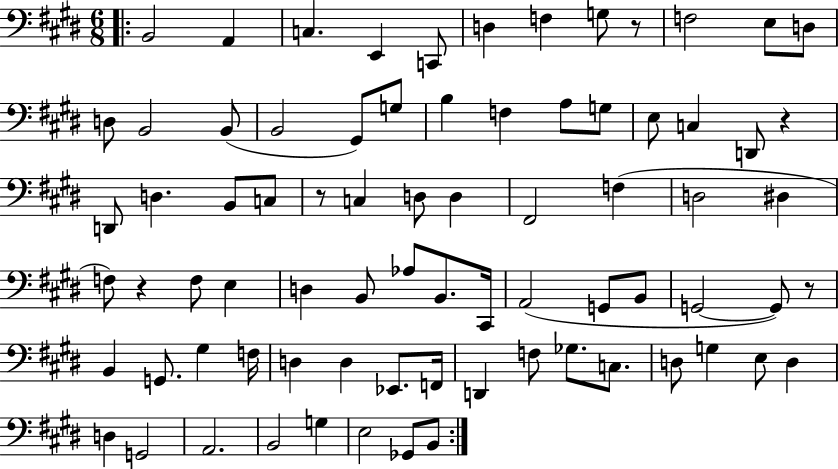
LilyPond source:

{
  \clef bass
  \numericTimeSignature
  \time 6/8
  \key e \major
  \repeat volta 2 { \bar ".|:" b,2 a,4 | c4. e,4 c,8 | d4 f4 g8 r8 | f2 e8 d8 | \break d8 b,2 b,8( | b,2 gis,8) g8 | b4 f4 a8 g8 | e8 c4 d,8 r4 | \break d,8 d4. b,8 c8 | r8 c4 d8 d4 | fis,2 f4( | d2 dis4 | \break f8) r4 f8 e4 | d4 b,8 aes8 b,8. cis,16 | a,2( g,8 b,8 | g,2~ g,8) r8 | \break b,4 g,8. gis4 f16 | d4 d4 ees,8. f,16 | d,4 f8 ges8. c8. | d8 g4 e8 d4 | \break d4 g,2 | a,2. | b,2 g4 | e2 ges,8 b,8 | \break }
}